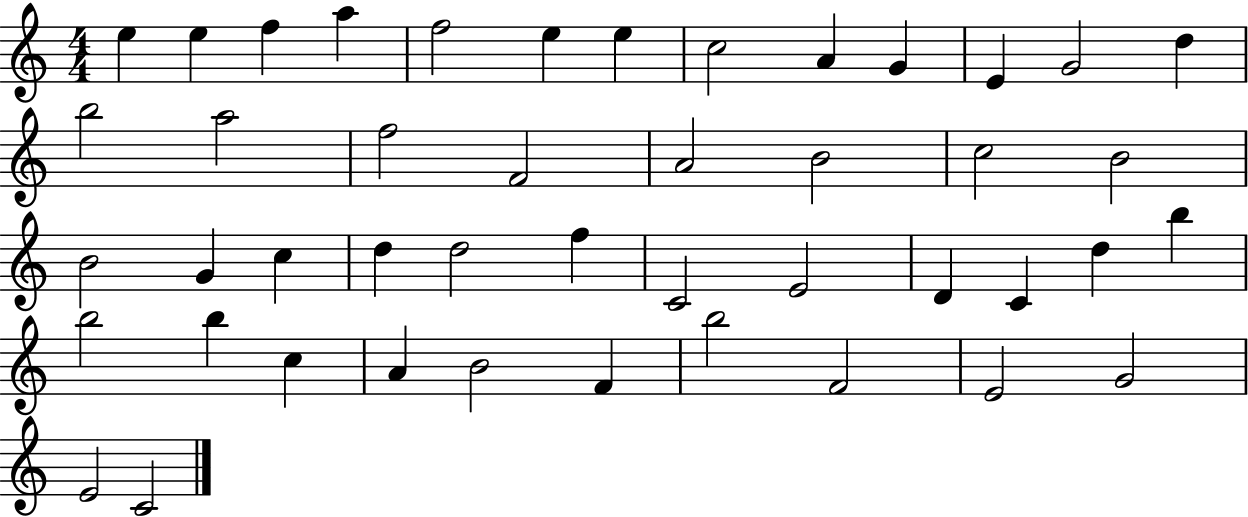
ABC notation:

X:1
T:
M:4/4
L:1/8
K:C
e2 e2 f2 a2 | f4 e2 e2 | c4 A2 G2 | E2 G4 d2 |
b4 a4 | f4 F4 | A4 B4 | c4 B4 |
B4 G2 c2 | d2 d4 f2 | C4 E4 | D2 C2 d2 b2 |
b4 b2 c2 | A2 B4 F2 | b4 F4 | E4 G4 |
E4 C4 |]